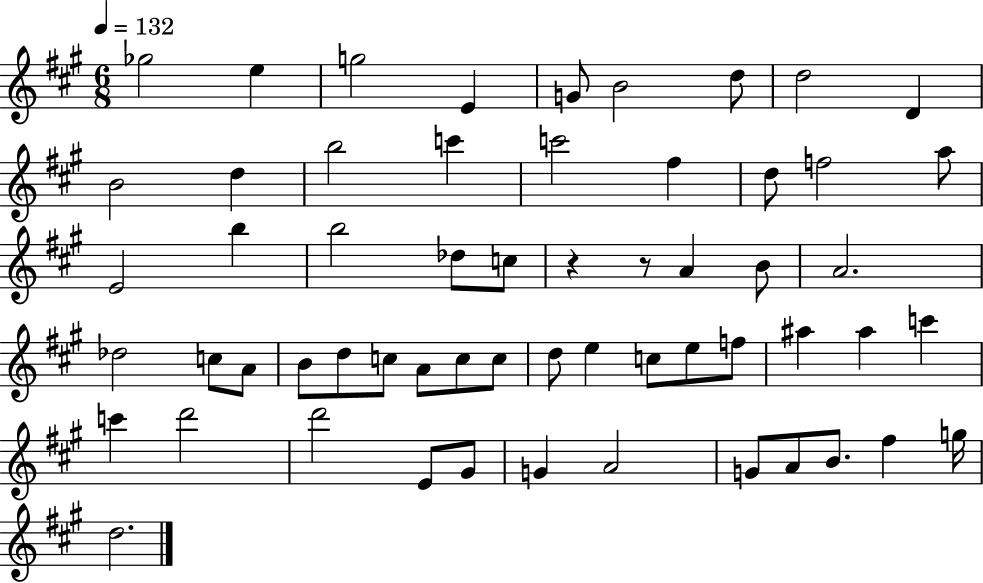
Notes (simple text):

Gb5/h E5/q G5/h E4/q G4/e B4/h D5/e D5/h D4/q B4/h D5/q B5/h C6/q C6/h F#5/q D5/e F5/h A5/e E4/h B5/q B5/h Db5/e C5/e R/q R/e A4/q B4/e A4/h. Db5/h C5/e A4/e B4/e D5/e C5/e A4/e C5/e C5/e D5/e E5/q C5/e E5/e F5/e A#5/q A#5/q C6/q C6/q D6/h D6/h E4/e G#4/e G4/q A4/h G4/e A4/e B4/e. F#5/q G5/s D5/h.